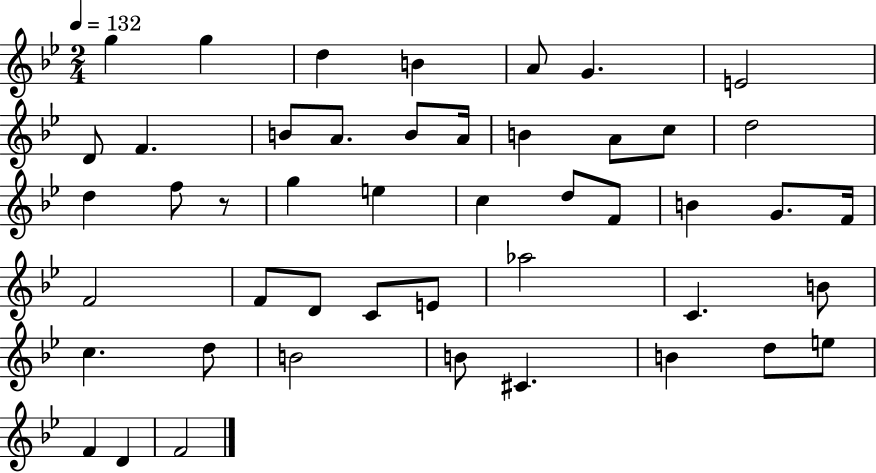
G5/q G5/q D5/q B4/q A4/e G4/q. E4/h D4/e F4/q. B4/e A4/e. B4/e A4/s B4/q A4/e C5/e D5/h D5/q F5/e R/e G5/q E5/q C5/q D5/e F4/e B4/q G4/e. F4/s F4/h F4/e D4/e C4/e E4/e Ab5/h C4/q. B4/e C5/q. D5/e B4/h B4/e C#4/q. B4/q D5/e E5/e F4/q D4/q F4/h